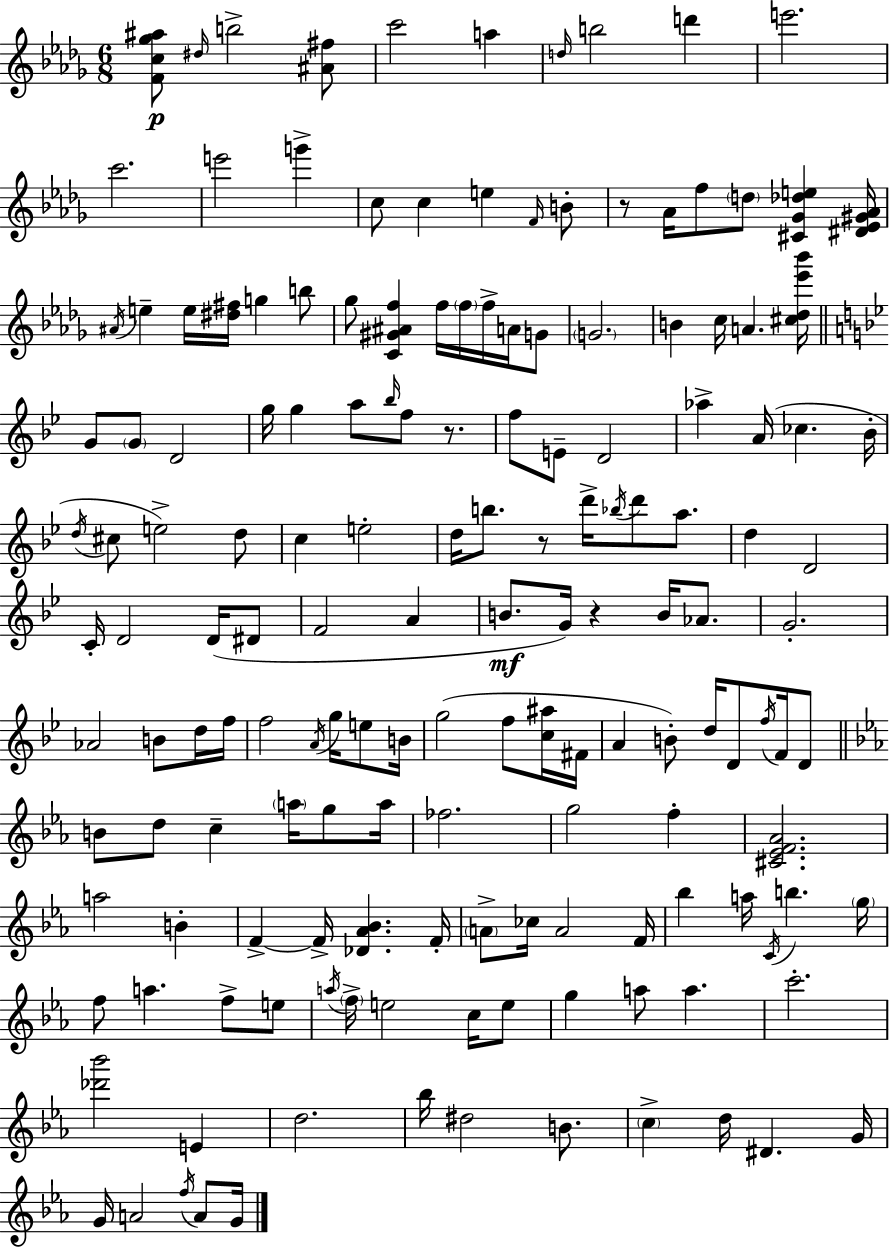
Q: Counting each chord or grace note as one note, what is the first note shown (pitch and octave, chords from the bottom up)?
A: [F4,C5,Gb5,A#5]